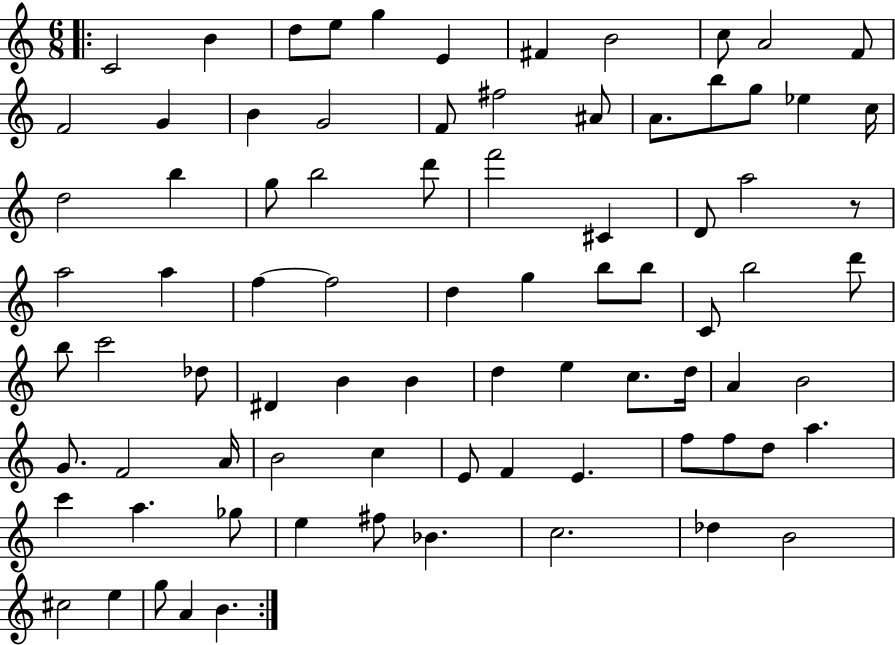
X:1
T:
M:6/8
L:1/8
K:C
|: C4 B2 | d e g2 E2 | ^F2 B4 | c A4 F |
F4 G2 | B2 G4 | F ^f4 ^A | A3/2 b g _e2 c/2 |
d4 b2 | g b4 d' | f'4 ^C2 | D a4 z |
a4 a2 | f2- f4 | d2 g2 b b | C b4 d' |
b c'4 _d | ^D2 B2 B2 | d2 e2 c3/2 d/2 | A2 B4 |
G3/2 F4 A/2 | B4 c2 | E F2 E3 | f f d a3 |
c'2 a3 _g | e2 ^f _B3 | c6 | _d2 B4 |
^c4 e2 | g A2 B3 :|